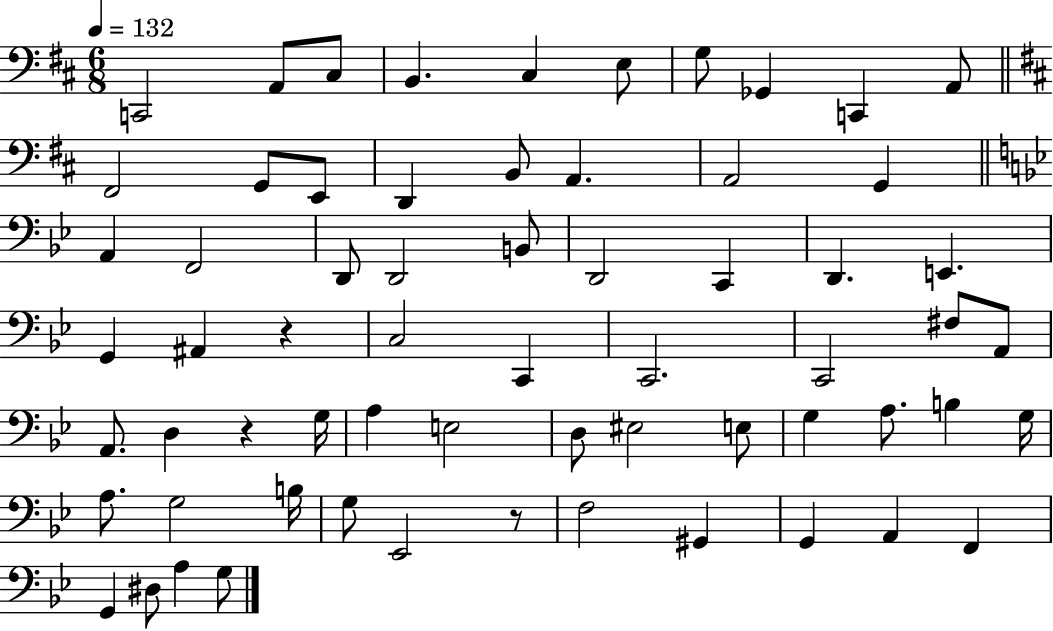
X:1
T:
M:6/8
L:1/8
Q:1/4=132
K:D clef=bass
=C,,4 A,, ^C, | B,,3 C,2 E, | G, _G,,2 =C,,2 A,, ||
K:D clef=bass
F,,4 G,, E,, | D,,2 B,, A,,3 | A,,4 G,,2 ||
K:Bb clef=bass
A,,2 F,,4 | D,, D,,4 =B,, | D,,4 C,,2 | D,,3 =E,,3 |
G,,2 ^A,,2 z2 | C,4 C,,2 | C,,6 | C,,4 ^F, A,, |
A,,3/2 D,2 z2 G,/2 | A,2 =E,4 | D, ^E,4 =E, | G,2 A,3/2 =B,2 G,/2 |
A,3/2 G,4 =B,/2 | G, E,,4 z | F,4 ^G,,2 | G,,2 A,,2 F,,2 |
G,,2 ^D, A,2 G, |]